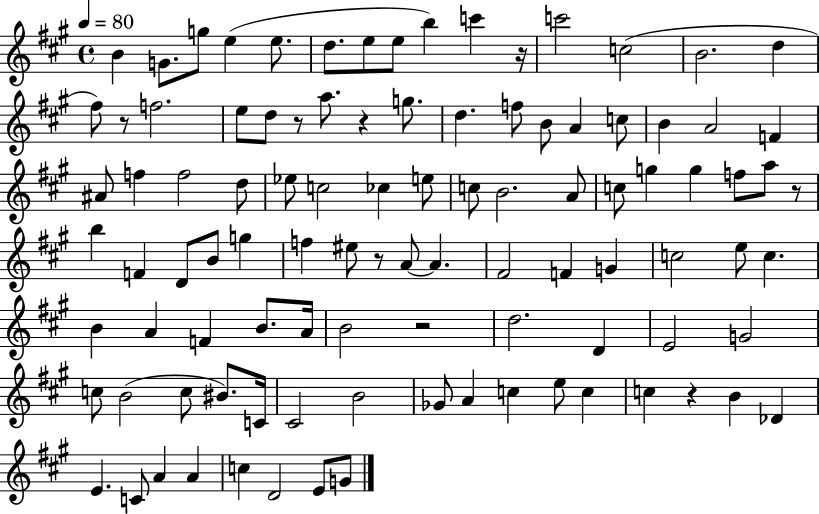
X:1
T:
M:C
L:1/8
Q:1/4=80
K:A
B2 =G3/2 =g (e2 e3/2 | d3/2 e e b2) =c'2 z/2 | =c'4 (=c4 | B6 d2 |
f) z =f6 | e d z a3/2 z2 =g3/2 | d3 =f B A2 =c | B2 A4 =F2 |
^A =f2 =f4 d | _e =c4 _c2 =e | =c B6 A | =c =g2 =g2 =f a z |
b2 =F2 D B =g2 | =f2 ^e z A- A3 | F4 =F2 =G2 | =c4 e =c3 |
B2 A2 =F2 B3/2 A/2 | B4 z4 | d6 D2 | E4 =G4 |
=c (B4 =c ^B3/2) =C/2 | C4 B4 | _G A2 =c2 e =c2 | =c2 z2 B2 _D2 |
E3 =C A2 A2 | =c2 D4 E =G |]